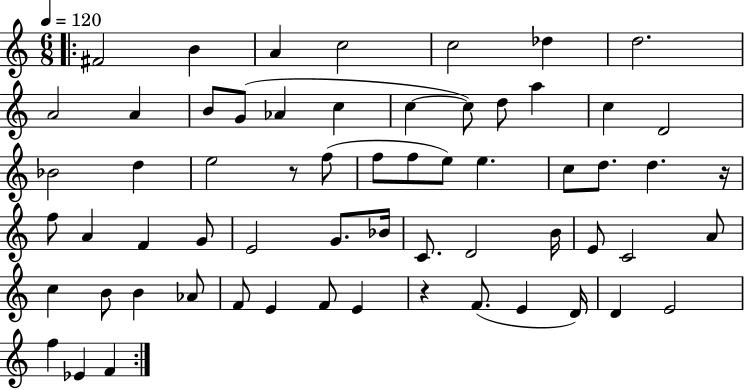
X:1
T:
M:6/8
L:1/8
Q:1/4=120
K:C
|: ^F4 B2 | A2 c4 | c4 _d2 | d6 |
A4 A2 | B (G _A2 c2 | c2- c) d a2 | c2 D4 |
_B4 d2 | e4 z (f | f f e) e3 | c d3/2 d3 z/2 |
f A2 F2 G | E4 G3/2 _B/2 | C3/2 D4 B/2 | E C4 A |
c2 B B2 _A | F E2 F E2 | z2 (F3/2 E2 D/2) | D2 E4 |
f2 _E2 F2 :|